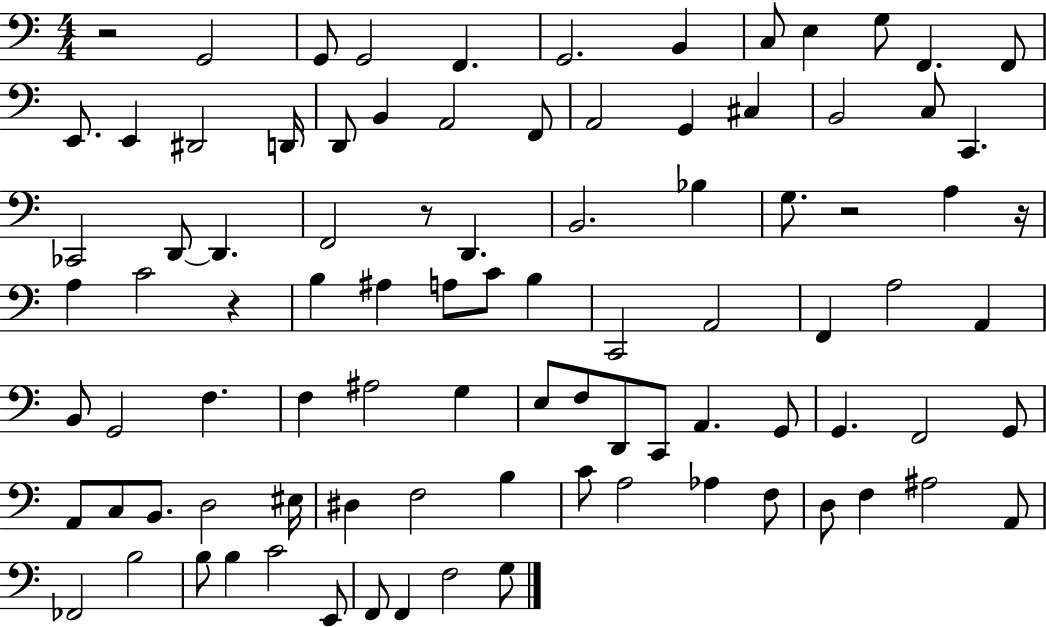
{
  \clef bass
  \numericTimeSignature
  \time 4/4
  \key c \major
  r2 g,2 | g,8 g,2 f,4. | g,2. b,4 | c8 e4 g8 f,4. f,8 | \break e,8. e,4 dis,2 d,16 | d,8 b,4 a,2 f,8 | a,2 g,4 cis4 | b,2 c8 c,4. | \break ces,2 d,8~ d,4. | f,2 r8 d,4. | b,2. bes4 | g8. r2 a4 r16 | \break a4 c'2 r4 | b4 ais4 a8 c'8 b4 | c,2 a,2 | f,4 a2 a,4 | \break b,8 g,2 f4. | f4 ais2 g4 | e8 f8 d,8 c,8 a,4. g,8 | g,4. f,2 g,8 | \break a,8 c8 b,8. d2 eis16 | dis4 f2 b4 | c'8 a2 aes4 f8 | d8 f4 ais2 a,8 | \break fes,2 b2 | b8 b4 c'2 e,8 | f,8 f,4 f2 g8 | \bar "|."
}